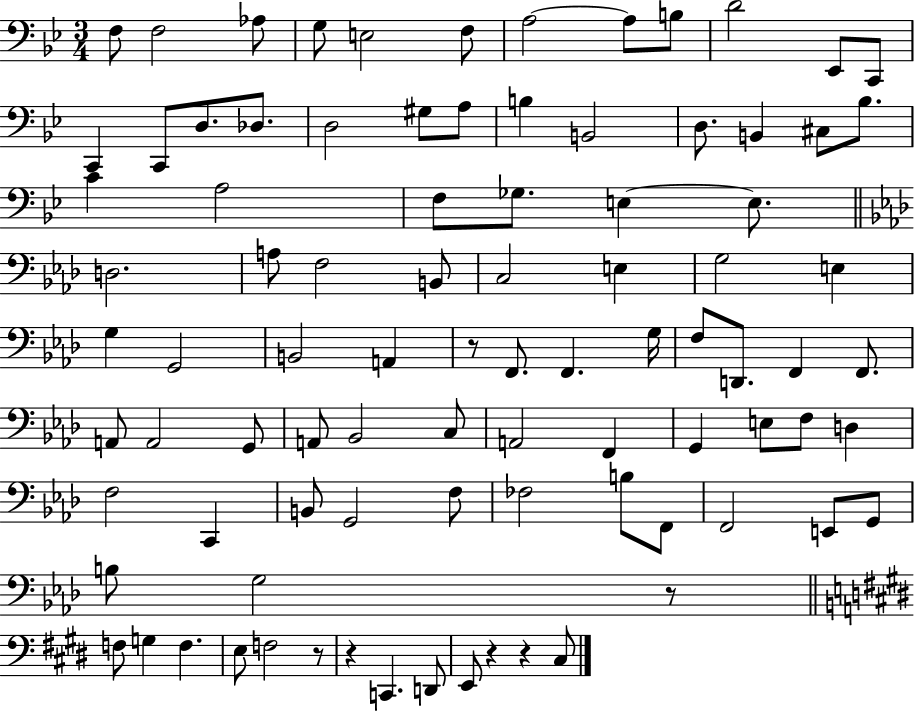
F3/e F3/h Ab3/e G3/e E3/h F3/e A3/h A3/e B3/e D4/h Eb2/e C2/e C2/q C2/e D3/e. Db3/e. D3/h G#3/e A3/e B3/q B2/h D3/e. B2/q C#3/e Bb3/e. C4/q A3/h F3/e Gb3/e. E3/q E3/e. D3/h. A3/e F3/h B2/e C3/h E3/q G3/h E3/q G3/q G2/h B2/h A2/q R/e F2/e. F2/q. G3/s F3/e D2/e. F2/q F2/e. A2/e A2/h G2/e A2/e Bb2/h C3/e A2/h F2/q G2/q E3/e F3/e D3/q F3/h C2/q B2/e G2/h F3/e Fb3/h B3/e F2/e F2/h E2/e G2/e B3/e G3/h R/e F3/e G3/q F3/q. E3/e F3/h R/e R/q C2/q. D2/e E2/e R/q R/q C#3/e